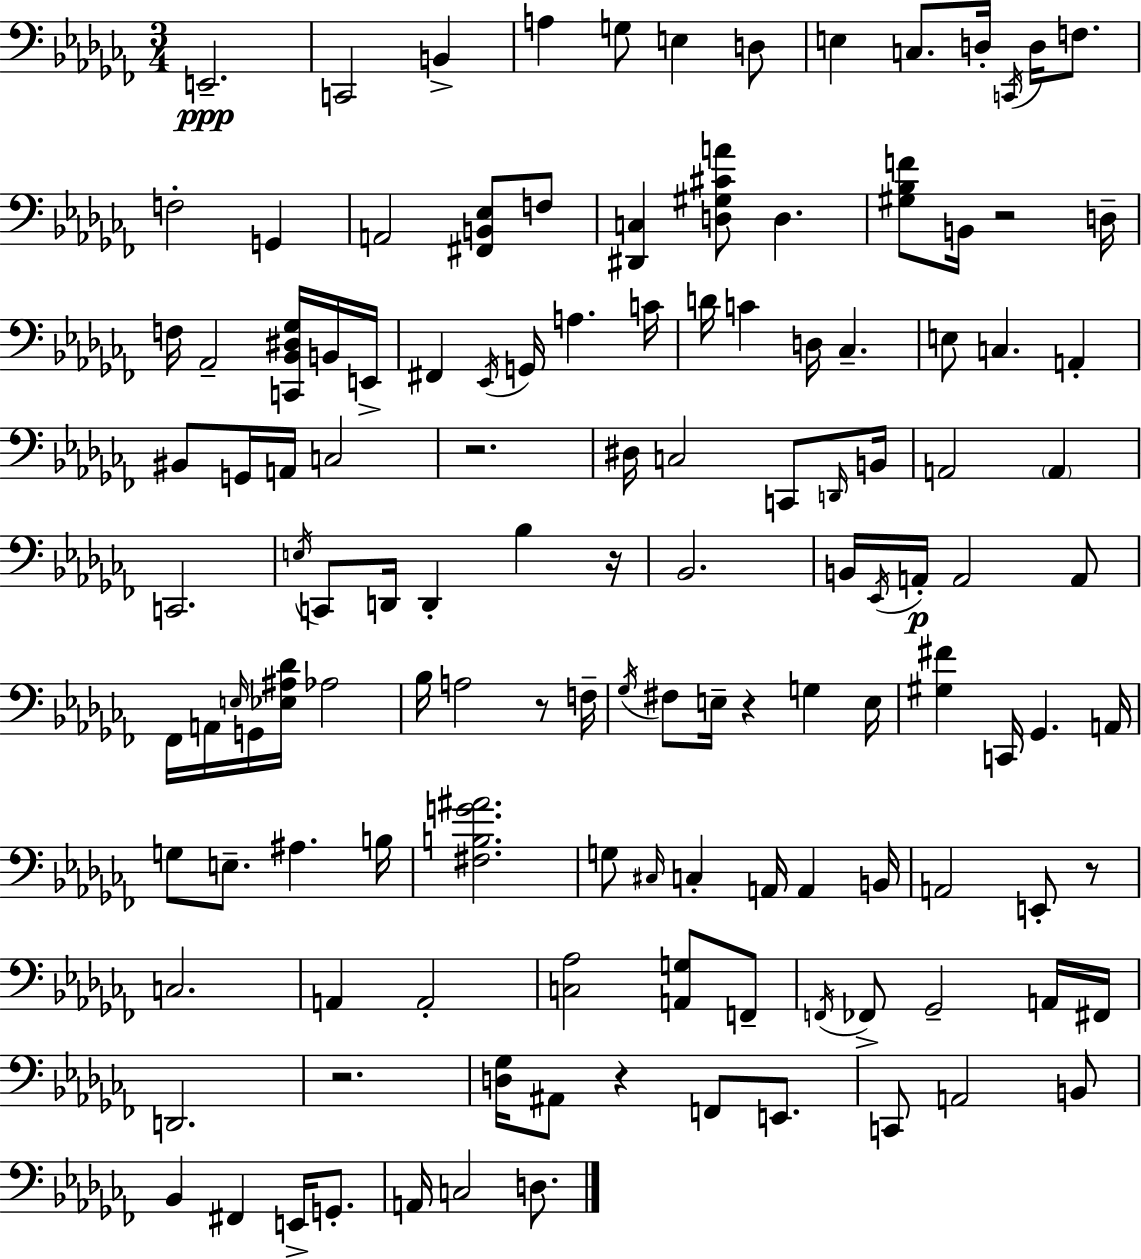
X:1
T:
M:3/4
L:1/8
K:Abm clef=bass
!ppp!!tenuto!=E,,6 | =C,,4 !accent!=B,,2 | =A,2 =G, =E,2 =D, | =E,2 =C,3/2 .=D,/2 {/=C,,/2} =D,/2 =F,3/2 |
.=F,4 =G,,2 | =A,,4 [^F,,=B,,E,] =F, | [^D,,=C,]2 [=D,^G,^C=A] =D,3 | [^G,B,=F] =B,,/2 z4 !tenuto!=D,/2 |
=F,/2 !tenuto!A,,4 [=C,,B,,^D,G,]/2 =B,,/2 !accent!=E,,/2 | ^F,,2 {/E,,/2} =G,,/2 =A,3 =C/2 | =D/2 =C2 =D,/2 !tenuto!_C,3 | =E, =C,3 .=A,,2 |
^B,, =G,,/2 =A,,/2 =C,4 | z6 | ^D,/2 =C,4 =C,, {=D,,/2} =B,,/2 | =A,,4 =A,,2 |
=C,,6 | {/=E,/2} =C,, =D,,/2 .=D,,2 B,2 z/2 | B,,6 | =B,,/2 {/E,,/2} !p!.=A,,/2 =A,,4 =A,, |
F,,/2 =A,,/2 {=E,/2} =G,,/2 [_E,^A,D]/2 _A,4 | B,/2 =A,4 z !tenuto!=F,/2 | {/G,/2} ^F, !tenuto!=E,/2 z2 =G,2 =E,/2 | [^G,^F]2 =C,,/2 _G,,3 =A,,/2 |
=G, !tenuto!=E,3/2 ^A,3 =B,/2 | [^F,=B,=G^A]6 | =G, {^C,/2} .=C,2 =A,,/2 =A,,2 =B,,/2 | =A,,4 .=E,, z |
=C,6 | =A,,2 .=A,,4 | [=C,A,]4 [=A,,=G,] !tenuto!=F,, | {/=F,,/2} !accent!_F,, !tenuto!G,,4 =A,,/2 ^F,,/2 |
=D,,6 | z6 | [=D,G,]/2 ^A,, z2 =F,, =E,,3/2 | =C,, =A,,4 =B,, |
B,,2 ^F,,2 !accent!=E,,/2 .=G,,3/2 | =A,,/2 =C,4 =D,3/2 |]